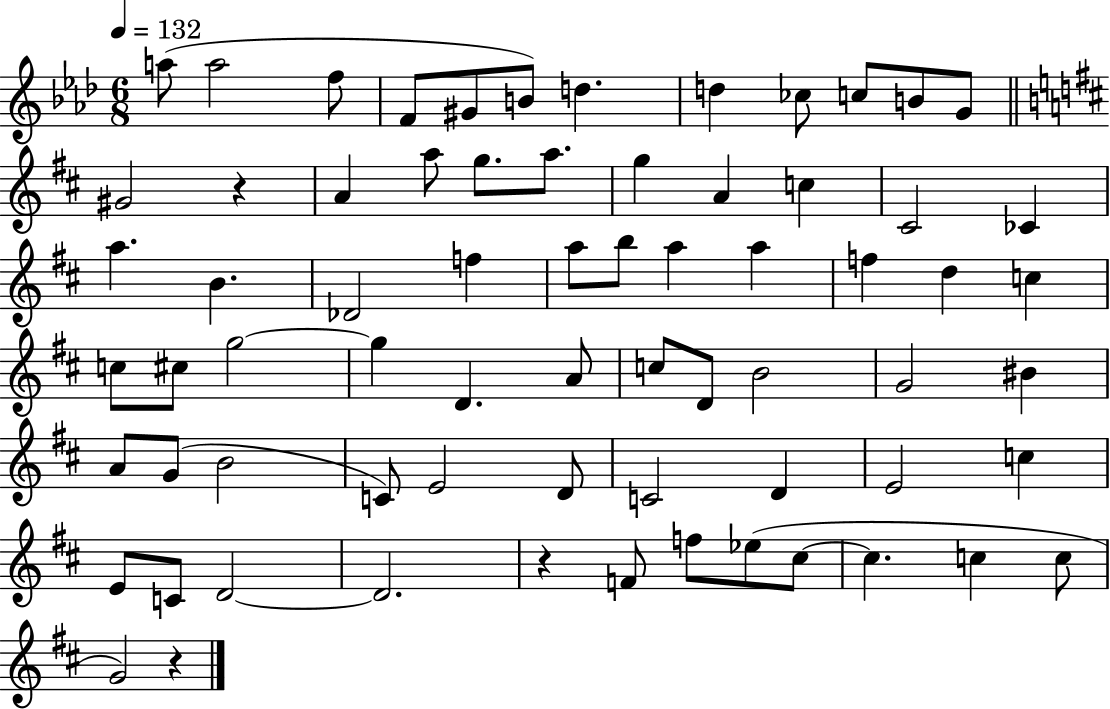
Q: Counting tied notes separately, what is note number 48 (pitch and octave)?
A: C4